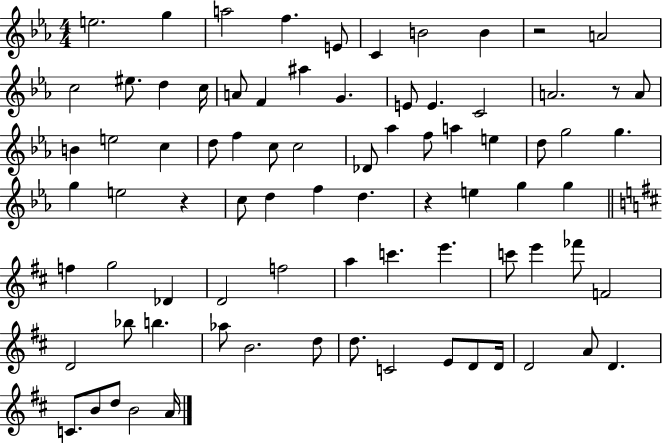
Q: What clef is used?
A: treble